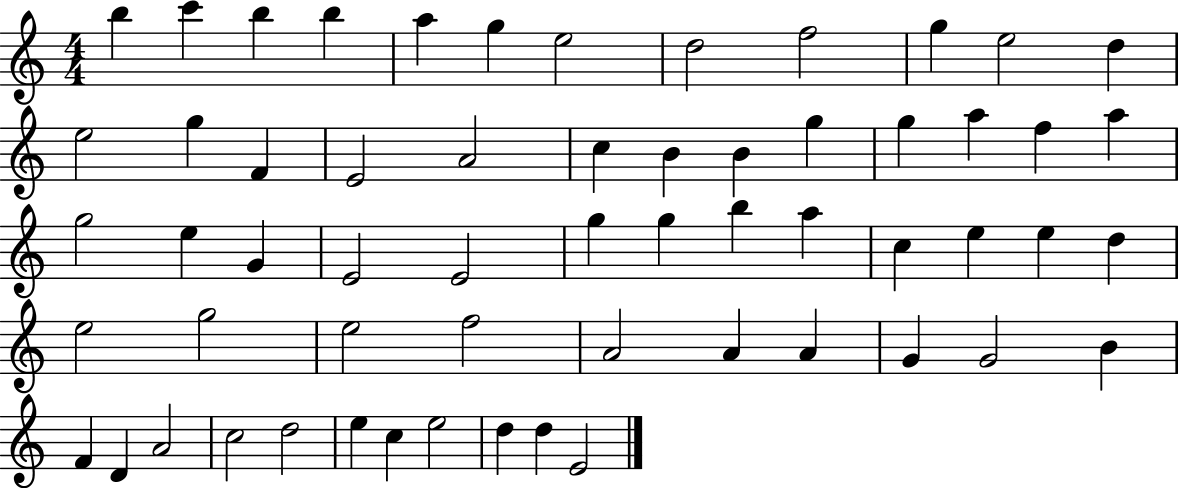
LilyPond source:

{
  \clef treble
  \numericTimeSignature
  \time 4/4
  \key c \major
  b''4 c'''4 b''4 b''4 | a''4 g''4 e''2 | d''2 f''2 | g''4 e''2 d''4 | \break e''2 g''4 f'4 | e'2 a'2 | c''4 b'4 b'4 g''4 | g''4 a''4 f''4 a''4 | \break g''2 e''4 g'4 | e'2 e'2 | g''4 g''4 b''4 a''4 | c''4 e''4 e''4 d''4 | \break e''2 g''2 | e''2 f''2 | a'2 a'4 a'4 | g'4 g'2 b'4 | \break f'4 d'4 a'2 | c''2 d''2 | e''4 c''4 e''2 | d''4 d''4 e'2 | \break \bar "|."
}